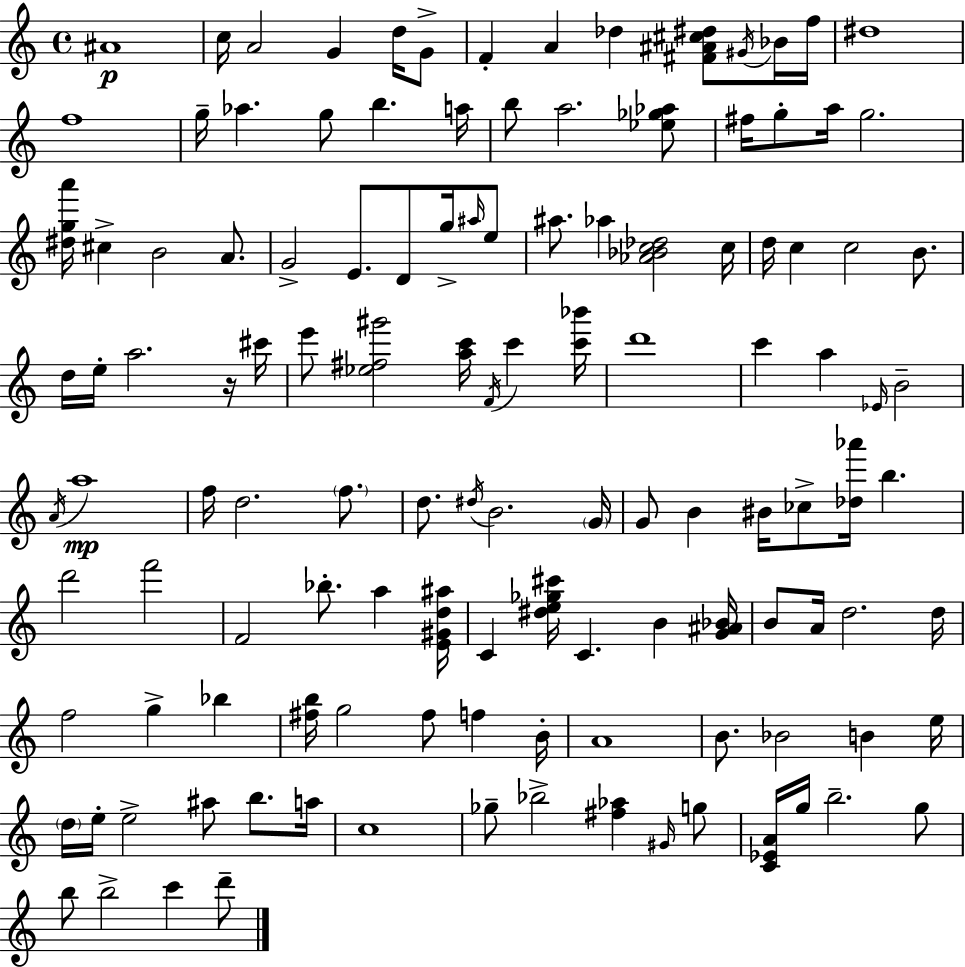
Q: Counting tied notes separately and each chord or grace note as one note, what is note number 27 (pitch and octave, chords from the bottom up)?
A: G5